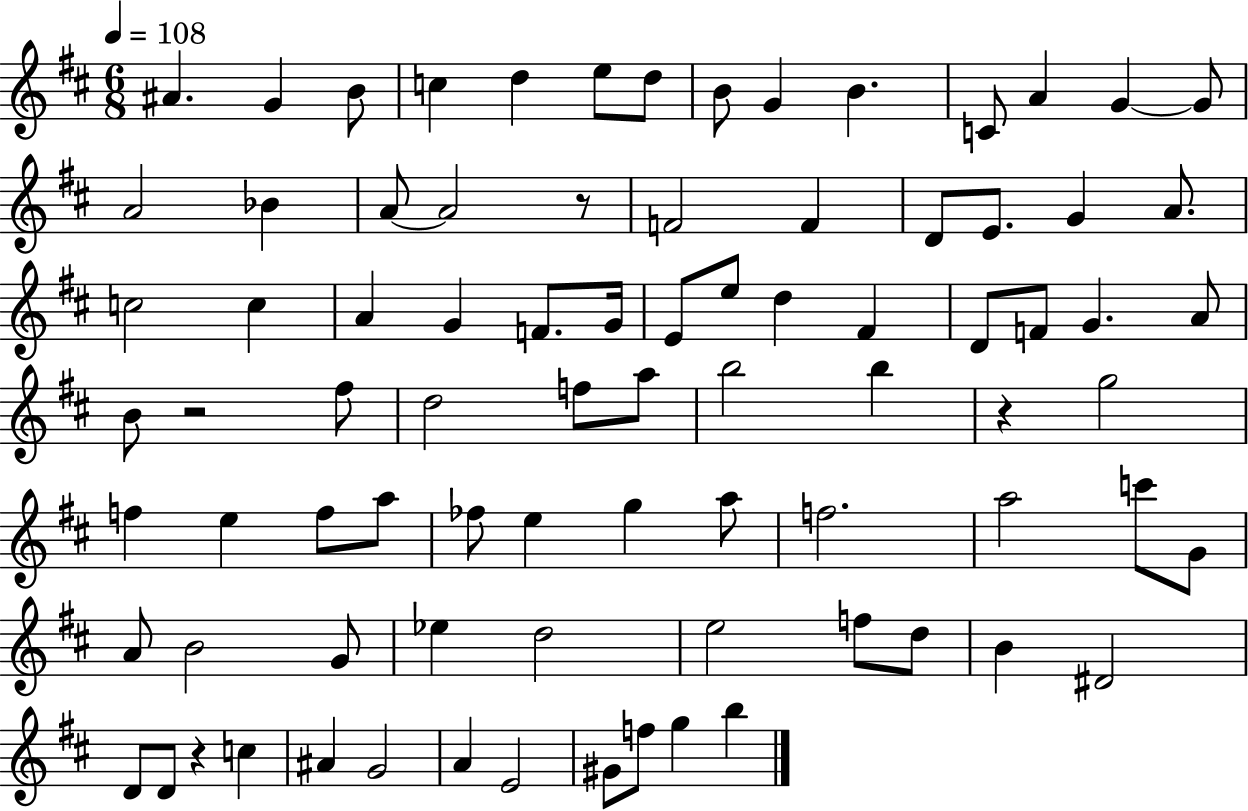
A#4/q. G4/q B4/e C5/q D5/q E5/e D5/e B4/e G4/q B4/q. C4/e A4/q G4/q G4/e A4/h Bb4/q A4/e A4/h R/e F4/h F4/q D4/e E4/e. G4/q A4/e. C5/h C5/q A4/q G4/q F4/e. G4/s E4/e E5/e D5/q F#4/q D4/e F4/e G4/q. A4/e B4/e R/h F#5/e D5/h F5/e A5/e B5/h B5/q R/q G5/h F5/q E5/q F5/e A5/e Fb5/e E5/q G5/q A5/e F5/h. A5/h C6/e G4/e A4/e B4/h G4/e Eb5/q D5/h E5/h F5/e D5/e B4/q D#4/h D4/e D4/e R/q C5/q A#4/q G4/h A4/q E4/h G#4/e F5/e G5/q B5/q